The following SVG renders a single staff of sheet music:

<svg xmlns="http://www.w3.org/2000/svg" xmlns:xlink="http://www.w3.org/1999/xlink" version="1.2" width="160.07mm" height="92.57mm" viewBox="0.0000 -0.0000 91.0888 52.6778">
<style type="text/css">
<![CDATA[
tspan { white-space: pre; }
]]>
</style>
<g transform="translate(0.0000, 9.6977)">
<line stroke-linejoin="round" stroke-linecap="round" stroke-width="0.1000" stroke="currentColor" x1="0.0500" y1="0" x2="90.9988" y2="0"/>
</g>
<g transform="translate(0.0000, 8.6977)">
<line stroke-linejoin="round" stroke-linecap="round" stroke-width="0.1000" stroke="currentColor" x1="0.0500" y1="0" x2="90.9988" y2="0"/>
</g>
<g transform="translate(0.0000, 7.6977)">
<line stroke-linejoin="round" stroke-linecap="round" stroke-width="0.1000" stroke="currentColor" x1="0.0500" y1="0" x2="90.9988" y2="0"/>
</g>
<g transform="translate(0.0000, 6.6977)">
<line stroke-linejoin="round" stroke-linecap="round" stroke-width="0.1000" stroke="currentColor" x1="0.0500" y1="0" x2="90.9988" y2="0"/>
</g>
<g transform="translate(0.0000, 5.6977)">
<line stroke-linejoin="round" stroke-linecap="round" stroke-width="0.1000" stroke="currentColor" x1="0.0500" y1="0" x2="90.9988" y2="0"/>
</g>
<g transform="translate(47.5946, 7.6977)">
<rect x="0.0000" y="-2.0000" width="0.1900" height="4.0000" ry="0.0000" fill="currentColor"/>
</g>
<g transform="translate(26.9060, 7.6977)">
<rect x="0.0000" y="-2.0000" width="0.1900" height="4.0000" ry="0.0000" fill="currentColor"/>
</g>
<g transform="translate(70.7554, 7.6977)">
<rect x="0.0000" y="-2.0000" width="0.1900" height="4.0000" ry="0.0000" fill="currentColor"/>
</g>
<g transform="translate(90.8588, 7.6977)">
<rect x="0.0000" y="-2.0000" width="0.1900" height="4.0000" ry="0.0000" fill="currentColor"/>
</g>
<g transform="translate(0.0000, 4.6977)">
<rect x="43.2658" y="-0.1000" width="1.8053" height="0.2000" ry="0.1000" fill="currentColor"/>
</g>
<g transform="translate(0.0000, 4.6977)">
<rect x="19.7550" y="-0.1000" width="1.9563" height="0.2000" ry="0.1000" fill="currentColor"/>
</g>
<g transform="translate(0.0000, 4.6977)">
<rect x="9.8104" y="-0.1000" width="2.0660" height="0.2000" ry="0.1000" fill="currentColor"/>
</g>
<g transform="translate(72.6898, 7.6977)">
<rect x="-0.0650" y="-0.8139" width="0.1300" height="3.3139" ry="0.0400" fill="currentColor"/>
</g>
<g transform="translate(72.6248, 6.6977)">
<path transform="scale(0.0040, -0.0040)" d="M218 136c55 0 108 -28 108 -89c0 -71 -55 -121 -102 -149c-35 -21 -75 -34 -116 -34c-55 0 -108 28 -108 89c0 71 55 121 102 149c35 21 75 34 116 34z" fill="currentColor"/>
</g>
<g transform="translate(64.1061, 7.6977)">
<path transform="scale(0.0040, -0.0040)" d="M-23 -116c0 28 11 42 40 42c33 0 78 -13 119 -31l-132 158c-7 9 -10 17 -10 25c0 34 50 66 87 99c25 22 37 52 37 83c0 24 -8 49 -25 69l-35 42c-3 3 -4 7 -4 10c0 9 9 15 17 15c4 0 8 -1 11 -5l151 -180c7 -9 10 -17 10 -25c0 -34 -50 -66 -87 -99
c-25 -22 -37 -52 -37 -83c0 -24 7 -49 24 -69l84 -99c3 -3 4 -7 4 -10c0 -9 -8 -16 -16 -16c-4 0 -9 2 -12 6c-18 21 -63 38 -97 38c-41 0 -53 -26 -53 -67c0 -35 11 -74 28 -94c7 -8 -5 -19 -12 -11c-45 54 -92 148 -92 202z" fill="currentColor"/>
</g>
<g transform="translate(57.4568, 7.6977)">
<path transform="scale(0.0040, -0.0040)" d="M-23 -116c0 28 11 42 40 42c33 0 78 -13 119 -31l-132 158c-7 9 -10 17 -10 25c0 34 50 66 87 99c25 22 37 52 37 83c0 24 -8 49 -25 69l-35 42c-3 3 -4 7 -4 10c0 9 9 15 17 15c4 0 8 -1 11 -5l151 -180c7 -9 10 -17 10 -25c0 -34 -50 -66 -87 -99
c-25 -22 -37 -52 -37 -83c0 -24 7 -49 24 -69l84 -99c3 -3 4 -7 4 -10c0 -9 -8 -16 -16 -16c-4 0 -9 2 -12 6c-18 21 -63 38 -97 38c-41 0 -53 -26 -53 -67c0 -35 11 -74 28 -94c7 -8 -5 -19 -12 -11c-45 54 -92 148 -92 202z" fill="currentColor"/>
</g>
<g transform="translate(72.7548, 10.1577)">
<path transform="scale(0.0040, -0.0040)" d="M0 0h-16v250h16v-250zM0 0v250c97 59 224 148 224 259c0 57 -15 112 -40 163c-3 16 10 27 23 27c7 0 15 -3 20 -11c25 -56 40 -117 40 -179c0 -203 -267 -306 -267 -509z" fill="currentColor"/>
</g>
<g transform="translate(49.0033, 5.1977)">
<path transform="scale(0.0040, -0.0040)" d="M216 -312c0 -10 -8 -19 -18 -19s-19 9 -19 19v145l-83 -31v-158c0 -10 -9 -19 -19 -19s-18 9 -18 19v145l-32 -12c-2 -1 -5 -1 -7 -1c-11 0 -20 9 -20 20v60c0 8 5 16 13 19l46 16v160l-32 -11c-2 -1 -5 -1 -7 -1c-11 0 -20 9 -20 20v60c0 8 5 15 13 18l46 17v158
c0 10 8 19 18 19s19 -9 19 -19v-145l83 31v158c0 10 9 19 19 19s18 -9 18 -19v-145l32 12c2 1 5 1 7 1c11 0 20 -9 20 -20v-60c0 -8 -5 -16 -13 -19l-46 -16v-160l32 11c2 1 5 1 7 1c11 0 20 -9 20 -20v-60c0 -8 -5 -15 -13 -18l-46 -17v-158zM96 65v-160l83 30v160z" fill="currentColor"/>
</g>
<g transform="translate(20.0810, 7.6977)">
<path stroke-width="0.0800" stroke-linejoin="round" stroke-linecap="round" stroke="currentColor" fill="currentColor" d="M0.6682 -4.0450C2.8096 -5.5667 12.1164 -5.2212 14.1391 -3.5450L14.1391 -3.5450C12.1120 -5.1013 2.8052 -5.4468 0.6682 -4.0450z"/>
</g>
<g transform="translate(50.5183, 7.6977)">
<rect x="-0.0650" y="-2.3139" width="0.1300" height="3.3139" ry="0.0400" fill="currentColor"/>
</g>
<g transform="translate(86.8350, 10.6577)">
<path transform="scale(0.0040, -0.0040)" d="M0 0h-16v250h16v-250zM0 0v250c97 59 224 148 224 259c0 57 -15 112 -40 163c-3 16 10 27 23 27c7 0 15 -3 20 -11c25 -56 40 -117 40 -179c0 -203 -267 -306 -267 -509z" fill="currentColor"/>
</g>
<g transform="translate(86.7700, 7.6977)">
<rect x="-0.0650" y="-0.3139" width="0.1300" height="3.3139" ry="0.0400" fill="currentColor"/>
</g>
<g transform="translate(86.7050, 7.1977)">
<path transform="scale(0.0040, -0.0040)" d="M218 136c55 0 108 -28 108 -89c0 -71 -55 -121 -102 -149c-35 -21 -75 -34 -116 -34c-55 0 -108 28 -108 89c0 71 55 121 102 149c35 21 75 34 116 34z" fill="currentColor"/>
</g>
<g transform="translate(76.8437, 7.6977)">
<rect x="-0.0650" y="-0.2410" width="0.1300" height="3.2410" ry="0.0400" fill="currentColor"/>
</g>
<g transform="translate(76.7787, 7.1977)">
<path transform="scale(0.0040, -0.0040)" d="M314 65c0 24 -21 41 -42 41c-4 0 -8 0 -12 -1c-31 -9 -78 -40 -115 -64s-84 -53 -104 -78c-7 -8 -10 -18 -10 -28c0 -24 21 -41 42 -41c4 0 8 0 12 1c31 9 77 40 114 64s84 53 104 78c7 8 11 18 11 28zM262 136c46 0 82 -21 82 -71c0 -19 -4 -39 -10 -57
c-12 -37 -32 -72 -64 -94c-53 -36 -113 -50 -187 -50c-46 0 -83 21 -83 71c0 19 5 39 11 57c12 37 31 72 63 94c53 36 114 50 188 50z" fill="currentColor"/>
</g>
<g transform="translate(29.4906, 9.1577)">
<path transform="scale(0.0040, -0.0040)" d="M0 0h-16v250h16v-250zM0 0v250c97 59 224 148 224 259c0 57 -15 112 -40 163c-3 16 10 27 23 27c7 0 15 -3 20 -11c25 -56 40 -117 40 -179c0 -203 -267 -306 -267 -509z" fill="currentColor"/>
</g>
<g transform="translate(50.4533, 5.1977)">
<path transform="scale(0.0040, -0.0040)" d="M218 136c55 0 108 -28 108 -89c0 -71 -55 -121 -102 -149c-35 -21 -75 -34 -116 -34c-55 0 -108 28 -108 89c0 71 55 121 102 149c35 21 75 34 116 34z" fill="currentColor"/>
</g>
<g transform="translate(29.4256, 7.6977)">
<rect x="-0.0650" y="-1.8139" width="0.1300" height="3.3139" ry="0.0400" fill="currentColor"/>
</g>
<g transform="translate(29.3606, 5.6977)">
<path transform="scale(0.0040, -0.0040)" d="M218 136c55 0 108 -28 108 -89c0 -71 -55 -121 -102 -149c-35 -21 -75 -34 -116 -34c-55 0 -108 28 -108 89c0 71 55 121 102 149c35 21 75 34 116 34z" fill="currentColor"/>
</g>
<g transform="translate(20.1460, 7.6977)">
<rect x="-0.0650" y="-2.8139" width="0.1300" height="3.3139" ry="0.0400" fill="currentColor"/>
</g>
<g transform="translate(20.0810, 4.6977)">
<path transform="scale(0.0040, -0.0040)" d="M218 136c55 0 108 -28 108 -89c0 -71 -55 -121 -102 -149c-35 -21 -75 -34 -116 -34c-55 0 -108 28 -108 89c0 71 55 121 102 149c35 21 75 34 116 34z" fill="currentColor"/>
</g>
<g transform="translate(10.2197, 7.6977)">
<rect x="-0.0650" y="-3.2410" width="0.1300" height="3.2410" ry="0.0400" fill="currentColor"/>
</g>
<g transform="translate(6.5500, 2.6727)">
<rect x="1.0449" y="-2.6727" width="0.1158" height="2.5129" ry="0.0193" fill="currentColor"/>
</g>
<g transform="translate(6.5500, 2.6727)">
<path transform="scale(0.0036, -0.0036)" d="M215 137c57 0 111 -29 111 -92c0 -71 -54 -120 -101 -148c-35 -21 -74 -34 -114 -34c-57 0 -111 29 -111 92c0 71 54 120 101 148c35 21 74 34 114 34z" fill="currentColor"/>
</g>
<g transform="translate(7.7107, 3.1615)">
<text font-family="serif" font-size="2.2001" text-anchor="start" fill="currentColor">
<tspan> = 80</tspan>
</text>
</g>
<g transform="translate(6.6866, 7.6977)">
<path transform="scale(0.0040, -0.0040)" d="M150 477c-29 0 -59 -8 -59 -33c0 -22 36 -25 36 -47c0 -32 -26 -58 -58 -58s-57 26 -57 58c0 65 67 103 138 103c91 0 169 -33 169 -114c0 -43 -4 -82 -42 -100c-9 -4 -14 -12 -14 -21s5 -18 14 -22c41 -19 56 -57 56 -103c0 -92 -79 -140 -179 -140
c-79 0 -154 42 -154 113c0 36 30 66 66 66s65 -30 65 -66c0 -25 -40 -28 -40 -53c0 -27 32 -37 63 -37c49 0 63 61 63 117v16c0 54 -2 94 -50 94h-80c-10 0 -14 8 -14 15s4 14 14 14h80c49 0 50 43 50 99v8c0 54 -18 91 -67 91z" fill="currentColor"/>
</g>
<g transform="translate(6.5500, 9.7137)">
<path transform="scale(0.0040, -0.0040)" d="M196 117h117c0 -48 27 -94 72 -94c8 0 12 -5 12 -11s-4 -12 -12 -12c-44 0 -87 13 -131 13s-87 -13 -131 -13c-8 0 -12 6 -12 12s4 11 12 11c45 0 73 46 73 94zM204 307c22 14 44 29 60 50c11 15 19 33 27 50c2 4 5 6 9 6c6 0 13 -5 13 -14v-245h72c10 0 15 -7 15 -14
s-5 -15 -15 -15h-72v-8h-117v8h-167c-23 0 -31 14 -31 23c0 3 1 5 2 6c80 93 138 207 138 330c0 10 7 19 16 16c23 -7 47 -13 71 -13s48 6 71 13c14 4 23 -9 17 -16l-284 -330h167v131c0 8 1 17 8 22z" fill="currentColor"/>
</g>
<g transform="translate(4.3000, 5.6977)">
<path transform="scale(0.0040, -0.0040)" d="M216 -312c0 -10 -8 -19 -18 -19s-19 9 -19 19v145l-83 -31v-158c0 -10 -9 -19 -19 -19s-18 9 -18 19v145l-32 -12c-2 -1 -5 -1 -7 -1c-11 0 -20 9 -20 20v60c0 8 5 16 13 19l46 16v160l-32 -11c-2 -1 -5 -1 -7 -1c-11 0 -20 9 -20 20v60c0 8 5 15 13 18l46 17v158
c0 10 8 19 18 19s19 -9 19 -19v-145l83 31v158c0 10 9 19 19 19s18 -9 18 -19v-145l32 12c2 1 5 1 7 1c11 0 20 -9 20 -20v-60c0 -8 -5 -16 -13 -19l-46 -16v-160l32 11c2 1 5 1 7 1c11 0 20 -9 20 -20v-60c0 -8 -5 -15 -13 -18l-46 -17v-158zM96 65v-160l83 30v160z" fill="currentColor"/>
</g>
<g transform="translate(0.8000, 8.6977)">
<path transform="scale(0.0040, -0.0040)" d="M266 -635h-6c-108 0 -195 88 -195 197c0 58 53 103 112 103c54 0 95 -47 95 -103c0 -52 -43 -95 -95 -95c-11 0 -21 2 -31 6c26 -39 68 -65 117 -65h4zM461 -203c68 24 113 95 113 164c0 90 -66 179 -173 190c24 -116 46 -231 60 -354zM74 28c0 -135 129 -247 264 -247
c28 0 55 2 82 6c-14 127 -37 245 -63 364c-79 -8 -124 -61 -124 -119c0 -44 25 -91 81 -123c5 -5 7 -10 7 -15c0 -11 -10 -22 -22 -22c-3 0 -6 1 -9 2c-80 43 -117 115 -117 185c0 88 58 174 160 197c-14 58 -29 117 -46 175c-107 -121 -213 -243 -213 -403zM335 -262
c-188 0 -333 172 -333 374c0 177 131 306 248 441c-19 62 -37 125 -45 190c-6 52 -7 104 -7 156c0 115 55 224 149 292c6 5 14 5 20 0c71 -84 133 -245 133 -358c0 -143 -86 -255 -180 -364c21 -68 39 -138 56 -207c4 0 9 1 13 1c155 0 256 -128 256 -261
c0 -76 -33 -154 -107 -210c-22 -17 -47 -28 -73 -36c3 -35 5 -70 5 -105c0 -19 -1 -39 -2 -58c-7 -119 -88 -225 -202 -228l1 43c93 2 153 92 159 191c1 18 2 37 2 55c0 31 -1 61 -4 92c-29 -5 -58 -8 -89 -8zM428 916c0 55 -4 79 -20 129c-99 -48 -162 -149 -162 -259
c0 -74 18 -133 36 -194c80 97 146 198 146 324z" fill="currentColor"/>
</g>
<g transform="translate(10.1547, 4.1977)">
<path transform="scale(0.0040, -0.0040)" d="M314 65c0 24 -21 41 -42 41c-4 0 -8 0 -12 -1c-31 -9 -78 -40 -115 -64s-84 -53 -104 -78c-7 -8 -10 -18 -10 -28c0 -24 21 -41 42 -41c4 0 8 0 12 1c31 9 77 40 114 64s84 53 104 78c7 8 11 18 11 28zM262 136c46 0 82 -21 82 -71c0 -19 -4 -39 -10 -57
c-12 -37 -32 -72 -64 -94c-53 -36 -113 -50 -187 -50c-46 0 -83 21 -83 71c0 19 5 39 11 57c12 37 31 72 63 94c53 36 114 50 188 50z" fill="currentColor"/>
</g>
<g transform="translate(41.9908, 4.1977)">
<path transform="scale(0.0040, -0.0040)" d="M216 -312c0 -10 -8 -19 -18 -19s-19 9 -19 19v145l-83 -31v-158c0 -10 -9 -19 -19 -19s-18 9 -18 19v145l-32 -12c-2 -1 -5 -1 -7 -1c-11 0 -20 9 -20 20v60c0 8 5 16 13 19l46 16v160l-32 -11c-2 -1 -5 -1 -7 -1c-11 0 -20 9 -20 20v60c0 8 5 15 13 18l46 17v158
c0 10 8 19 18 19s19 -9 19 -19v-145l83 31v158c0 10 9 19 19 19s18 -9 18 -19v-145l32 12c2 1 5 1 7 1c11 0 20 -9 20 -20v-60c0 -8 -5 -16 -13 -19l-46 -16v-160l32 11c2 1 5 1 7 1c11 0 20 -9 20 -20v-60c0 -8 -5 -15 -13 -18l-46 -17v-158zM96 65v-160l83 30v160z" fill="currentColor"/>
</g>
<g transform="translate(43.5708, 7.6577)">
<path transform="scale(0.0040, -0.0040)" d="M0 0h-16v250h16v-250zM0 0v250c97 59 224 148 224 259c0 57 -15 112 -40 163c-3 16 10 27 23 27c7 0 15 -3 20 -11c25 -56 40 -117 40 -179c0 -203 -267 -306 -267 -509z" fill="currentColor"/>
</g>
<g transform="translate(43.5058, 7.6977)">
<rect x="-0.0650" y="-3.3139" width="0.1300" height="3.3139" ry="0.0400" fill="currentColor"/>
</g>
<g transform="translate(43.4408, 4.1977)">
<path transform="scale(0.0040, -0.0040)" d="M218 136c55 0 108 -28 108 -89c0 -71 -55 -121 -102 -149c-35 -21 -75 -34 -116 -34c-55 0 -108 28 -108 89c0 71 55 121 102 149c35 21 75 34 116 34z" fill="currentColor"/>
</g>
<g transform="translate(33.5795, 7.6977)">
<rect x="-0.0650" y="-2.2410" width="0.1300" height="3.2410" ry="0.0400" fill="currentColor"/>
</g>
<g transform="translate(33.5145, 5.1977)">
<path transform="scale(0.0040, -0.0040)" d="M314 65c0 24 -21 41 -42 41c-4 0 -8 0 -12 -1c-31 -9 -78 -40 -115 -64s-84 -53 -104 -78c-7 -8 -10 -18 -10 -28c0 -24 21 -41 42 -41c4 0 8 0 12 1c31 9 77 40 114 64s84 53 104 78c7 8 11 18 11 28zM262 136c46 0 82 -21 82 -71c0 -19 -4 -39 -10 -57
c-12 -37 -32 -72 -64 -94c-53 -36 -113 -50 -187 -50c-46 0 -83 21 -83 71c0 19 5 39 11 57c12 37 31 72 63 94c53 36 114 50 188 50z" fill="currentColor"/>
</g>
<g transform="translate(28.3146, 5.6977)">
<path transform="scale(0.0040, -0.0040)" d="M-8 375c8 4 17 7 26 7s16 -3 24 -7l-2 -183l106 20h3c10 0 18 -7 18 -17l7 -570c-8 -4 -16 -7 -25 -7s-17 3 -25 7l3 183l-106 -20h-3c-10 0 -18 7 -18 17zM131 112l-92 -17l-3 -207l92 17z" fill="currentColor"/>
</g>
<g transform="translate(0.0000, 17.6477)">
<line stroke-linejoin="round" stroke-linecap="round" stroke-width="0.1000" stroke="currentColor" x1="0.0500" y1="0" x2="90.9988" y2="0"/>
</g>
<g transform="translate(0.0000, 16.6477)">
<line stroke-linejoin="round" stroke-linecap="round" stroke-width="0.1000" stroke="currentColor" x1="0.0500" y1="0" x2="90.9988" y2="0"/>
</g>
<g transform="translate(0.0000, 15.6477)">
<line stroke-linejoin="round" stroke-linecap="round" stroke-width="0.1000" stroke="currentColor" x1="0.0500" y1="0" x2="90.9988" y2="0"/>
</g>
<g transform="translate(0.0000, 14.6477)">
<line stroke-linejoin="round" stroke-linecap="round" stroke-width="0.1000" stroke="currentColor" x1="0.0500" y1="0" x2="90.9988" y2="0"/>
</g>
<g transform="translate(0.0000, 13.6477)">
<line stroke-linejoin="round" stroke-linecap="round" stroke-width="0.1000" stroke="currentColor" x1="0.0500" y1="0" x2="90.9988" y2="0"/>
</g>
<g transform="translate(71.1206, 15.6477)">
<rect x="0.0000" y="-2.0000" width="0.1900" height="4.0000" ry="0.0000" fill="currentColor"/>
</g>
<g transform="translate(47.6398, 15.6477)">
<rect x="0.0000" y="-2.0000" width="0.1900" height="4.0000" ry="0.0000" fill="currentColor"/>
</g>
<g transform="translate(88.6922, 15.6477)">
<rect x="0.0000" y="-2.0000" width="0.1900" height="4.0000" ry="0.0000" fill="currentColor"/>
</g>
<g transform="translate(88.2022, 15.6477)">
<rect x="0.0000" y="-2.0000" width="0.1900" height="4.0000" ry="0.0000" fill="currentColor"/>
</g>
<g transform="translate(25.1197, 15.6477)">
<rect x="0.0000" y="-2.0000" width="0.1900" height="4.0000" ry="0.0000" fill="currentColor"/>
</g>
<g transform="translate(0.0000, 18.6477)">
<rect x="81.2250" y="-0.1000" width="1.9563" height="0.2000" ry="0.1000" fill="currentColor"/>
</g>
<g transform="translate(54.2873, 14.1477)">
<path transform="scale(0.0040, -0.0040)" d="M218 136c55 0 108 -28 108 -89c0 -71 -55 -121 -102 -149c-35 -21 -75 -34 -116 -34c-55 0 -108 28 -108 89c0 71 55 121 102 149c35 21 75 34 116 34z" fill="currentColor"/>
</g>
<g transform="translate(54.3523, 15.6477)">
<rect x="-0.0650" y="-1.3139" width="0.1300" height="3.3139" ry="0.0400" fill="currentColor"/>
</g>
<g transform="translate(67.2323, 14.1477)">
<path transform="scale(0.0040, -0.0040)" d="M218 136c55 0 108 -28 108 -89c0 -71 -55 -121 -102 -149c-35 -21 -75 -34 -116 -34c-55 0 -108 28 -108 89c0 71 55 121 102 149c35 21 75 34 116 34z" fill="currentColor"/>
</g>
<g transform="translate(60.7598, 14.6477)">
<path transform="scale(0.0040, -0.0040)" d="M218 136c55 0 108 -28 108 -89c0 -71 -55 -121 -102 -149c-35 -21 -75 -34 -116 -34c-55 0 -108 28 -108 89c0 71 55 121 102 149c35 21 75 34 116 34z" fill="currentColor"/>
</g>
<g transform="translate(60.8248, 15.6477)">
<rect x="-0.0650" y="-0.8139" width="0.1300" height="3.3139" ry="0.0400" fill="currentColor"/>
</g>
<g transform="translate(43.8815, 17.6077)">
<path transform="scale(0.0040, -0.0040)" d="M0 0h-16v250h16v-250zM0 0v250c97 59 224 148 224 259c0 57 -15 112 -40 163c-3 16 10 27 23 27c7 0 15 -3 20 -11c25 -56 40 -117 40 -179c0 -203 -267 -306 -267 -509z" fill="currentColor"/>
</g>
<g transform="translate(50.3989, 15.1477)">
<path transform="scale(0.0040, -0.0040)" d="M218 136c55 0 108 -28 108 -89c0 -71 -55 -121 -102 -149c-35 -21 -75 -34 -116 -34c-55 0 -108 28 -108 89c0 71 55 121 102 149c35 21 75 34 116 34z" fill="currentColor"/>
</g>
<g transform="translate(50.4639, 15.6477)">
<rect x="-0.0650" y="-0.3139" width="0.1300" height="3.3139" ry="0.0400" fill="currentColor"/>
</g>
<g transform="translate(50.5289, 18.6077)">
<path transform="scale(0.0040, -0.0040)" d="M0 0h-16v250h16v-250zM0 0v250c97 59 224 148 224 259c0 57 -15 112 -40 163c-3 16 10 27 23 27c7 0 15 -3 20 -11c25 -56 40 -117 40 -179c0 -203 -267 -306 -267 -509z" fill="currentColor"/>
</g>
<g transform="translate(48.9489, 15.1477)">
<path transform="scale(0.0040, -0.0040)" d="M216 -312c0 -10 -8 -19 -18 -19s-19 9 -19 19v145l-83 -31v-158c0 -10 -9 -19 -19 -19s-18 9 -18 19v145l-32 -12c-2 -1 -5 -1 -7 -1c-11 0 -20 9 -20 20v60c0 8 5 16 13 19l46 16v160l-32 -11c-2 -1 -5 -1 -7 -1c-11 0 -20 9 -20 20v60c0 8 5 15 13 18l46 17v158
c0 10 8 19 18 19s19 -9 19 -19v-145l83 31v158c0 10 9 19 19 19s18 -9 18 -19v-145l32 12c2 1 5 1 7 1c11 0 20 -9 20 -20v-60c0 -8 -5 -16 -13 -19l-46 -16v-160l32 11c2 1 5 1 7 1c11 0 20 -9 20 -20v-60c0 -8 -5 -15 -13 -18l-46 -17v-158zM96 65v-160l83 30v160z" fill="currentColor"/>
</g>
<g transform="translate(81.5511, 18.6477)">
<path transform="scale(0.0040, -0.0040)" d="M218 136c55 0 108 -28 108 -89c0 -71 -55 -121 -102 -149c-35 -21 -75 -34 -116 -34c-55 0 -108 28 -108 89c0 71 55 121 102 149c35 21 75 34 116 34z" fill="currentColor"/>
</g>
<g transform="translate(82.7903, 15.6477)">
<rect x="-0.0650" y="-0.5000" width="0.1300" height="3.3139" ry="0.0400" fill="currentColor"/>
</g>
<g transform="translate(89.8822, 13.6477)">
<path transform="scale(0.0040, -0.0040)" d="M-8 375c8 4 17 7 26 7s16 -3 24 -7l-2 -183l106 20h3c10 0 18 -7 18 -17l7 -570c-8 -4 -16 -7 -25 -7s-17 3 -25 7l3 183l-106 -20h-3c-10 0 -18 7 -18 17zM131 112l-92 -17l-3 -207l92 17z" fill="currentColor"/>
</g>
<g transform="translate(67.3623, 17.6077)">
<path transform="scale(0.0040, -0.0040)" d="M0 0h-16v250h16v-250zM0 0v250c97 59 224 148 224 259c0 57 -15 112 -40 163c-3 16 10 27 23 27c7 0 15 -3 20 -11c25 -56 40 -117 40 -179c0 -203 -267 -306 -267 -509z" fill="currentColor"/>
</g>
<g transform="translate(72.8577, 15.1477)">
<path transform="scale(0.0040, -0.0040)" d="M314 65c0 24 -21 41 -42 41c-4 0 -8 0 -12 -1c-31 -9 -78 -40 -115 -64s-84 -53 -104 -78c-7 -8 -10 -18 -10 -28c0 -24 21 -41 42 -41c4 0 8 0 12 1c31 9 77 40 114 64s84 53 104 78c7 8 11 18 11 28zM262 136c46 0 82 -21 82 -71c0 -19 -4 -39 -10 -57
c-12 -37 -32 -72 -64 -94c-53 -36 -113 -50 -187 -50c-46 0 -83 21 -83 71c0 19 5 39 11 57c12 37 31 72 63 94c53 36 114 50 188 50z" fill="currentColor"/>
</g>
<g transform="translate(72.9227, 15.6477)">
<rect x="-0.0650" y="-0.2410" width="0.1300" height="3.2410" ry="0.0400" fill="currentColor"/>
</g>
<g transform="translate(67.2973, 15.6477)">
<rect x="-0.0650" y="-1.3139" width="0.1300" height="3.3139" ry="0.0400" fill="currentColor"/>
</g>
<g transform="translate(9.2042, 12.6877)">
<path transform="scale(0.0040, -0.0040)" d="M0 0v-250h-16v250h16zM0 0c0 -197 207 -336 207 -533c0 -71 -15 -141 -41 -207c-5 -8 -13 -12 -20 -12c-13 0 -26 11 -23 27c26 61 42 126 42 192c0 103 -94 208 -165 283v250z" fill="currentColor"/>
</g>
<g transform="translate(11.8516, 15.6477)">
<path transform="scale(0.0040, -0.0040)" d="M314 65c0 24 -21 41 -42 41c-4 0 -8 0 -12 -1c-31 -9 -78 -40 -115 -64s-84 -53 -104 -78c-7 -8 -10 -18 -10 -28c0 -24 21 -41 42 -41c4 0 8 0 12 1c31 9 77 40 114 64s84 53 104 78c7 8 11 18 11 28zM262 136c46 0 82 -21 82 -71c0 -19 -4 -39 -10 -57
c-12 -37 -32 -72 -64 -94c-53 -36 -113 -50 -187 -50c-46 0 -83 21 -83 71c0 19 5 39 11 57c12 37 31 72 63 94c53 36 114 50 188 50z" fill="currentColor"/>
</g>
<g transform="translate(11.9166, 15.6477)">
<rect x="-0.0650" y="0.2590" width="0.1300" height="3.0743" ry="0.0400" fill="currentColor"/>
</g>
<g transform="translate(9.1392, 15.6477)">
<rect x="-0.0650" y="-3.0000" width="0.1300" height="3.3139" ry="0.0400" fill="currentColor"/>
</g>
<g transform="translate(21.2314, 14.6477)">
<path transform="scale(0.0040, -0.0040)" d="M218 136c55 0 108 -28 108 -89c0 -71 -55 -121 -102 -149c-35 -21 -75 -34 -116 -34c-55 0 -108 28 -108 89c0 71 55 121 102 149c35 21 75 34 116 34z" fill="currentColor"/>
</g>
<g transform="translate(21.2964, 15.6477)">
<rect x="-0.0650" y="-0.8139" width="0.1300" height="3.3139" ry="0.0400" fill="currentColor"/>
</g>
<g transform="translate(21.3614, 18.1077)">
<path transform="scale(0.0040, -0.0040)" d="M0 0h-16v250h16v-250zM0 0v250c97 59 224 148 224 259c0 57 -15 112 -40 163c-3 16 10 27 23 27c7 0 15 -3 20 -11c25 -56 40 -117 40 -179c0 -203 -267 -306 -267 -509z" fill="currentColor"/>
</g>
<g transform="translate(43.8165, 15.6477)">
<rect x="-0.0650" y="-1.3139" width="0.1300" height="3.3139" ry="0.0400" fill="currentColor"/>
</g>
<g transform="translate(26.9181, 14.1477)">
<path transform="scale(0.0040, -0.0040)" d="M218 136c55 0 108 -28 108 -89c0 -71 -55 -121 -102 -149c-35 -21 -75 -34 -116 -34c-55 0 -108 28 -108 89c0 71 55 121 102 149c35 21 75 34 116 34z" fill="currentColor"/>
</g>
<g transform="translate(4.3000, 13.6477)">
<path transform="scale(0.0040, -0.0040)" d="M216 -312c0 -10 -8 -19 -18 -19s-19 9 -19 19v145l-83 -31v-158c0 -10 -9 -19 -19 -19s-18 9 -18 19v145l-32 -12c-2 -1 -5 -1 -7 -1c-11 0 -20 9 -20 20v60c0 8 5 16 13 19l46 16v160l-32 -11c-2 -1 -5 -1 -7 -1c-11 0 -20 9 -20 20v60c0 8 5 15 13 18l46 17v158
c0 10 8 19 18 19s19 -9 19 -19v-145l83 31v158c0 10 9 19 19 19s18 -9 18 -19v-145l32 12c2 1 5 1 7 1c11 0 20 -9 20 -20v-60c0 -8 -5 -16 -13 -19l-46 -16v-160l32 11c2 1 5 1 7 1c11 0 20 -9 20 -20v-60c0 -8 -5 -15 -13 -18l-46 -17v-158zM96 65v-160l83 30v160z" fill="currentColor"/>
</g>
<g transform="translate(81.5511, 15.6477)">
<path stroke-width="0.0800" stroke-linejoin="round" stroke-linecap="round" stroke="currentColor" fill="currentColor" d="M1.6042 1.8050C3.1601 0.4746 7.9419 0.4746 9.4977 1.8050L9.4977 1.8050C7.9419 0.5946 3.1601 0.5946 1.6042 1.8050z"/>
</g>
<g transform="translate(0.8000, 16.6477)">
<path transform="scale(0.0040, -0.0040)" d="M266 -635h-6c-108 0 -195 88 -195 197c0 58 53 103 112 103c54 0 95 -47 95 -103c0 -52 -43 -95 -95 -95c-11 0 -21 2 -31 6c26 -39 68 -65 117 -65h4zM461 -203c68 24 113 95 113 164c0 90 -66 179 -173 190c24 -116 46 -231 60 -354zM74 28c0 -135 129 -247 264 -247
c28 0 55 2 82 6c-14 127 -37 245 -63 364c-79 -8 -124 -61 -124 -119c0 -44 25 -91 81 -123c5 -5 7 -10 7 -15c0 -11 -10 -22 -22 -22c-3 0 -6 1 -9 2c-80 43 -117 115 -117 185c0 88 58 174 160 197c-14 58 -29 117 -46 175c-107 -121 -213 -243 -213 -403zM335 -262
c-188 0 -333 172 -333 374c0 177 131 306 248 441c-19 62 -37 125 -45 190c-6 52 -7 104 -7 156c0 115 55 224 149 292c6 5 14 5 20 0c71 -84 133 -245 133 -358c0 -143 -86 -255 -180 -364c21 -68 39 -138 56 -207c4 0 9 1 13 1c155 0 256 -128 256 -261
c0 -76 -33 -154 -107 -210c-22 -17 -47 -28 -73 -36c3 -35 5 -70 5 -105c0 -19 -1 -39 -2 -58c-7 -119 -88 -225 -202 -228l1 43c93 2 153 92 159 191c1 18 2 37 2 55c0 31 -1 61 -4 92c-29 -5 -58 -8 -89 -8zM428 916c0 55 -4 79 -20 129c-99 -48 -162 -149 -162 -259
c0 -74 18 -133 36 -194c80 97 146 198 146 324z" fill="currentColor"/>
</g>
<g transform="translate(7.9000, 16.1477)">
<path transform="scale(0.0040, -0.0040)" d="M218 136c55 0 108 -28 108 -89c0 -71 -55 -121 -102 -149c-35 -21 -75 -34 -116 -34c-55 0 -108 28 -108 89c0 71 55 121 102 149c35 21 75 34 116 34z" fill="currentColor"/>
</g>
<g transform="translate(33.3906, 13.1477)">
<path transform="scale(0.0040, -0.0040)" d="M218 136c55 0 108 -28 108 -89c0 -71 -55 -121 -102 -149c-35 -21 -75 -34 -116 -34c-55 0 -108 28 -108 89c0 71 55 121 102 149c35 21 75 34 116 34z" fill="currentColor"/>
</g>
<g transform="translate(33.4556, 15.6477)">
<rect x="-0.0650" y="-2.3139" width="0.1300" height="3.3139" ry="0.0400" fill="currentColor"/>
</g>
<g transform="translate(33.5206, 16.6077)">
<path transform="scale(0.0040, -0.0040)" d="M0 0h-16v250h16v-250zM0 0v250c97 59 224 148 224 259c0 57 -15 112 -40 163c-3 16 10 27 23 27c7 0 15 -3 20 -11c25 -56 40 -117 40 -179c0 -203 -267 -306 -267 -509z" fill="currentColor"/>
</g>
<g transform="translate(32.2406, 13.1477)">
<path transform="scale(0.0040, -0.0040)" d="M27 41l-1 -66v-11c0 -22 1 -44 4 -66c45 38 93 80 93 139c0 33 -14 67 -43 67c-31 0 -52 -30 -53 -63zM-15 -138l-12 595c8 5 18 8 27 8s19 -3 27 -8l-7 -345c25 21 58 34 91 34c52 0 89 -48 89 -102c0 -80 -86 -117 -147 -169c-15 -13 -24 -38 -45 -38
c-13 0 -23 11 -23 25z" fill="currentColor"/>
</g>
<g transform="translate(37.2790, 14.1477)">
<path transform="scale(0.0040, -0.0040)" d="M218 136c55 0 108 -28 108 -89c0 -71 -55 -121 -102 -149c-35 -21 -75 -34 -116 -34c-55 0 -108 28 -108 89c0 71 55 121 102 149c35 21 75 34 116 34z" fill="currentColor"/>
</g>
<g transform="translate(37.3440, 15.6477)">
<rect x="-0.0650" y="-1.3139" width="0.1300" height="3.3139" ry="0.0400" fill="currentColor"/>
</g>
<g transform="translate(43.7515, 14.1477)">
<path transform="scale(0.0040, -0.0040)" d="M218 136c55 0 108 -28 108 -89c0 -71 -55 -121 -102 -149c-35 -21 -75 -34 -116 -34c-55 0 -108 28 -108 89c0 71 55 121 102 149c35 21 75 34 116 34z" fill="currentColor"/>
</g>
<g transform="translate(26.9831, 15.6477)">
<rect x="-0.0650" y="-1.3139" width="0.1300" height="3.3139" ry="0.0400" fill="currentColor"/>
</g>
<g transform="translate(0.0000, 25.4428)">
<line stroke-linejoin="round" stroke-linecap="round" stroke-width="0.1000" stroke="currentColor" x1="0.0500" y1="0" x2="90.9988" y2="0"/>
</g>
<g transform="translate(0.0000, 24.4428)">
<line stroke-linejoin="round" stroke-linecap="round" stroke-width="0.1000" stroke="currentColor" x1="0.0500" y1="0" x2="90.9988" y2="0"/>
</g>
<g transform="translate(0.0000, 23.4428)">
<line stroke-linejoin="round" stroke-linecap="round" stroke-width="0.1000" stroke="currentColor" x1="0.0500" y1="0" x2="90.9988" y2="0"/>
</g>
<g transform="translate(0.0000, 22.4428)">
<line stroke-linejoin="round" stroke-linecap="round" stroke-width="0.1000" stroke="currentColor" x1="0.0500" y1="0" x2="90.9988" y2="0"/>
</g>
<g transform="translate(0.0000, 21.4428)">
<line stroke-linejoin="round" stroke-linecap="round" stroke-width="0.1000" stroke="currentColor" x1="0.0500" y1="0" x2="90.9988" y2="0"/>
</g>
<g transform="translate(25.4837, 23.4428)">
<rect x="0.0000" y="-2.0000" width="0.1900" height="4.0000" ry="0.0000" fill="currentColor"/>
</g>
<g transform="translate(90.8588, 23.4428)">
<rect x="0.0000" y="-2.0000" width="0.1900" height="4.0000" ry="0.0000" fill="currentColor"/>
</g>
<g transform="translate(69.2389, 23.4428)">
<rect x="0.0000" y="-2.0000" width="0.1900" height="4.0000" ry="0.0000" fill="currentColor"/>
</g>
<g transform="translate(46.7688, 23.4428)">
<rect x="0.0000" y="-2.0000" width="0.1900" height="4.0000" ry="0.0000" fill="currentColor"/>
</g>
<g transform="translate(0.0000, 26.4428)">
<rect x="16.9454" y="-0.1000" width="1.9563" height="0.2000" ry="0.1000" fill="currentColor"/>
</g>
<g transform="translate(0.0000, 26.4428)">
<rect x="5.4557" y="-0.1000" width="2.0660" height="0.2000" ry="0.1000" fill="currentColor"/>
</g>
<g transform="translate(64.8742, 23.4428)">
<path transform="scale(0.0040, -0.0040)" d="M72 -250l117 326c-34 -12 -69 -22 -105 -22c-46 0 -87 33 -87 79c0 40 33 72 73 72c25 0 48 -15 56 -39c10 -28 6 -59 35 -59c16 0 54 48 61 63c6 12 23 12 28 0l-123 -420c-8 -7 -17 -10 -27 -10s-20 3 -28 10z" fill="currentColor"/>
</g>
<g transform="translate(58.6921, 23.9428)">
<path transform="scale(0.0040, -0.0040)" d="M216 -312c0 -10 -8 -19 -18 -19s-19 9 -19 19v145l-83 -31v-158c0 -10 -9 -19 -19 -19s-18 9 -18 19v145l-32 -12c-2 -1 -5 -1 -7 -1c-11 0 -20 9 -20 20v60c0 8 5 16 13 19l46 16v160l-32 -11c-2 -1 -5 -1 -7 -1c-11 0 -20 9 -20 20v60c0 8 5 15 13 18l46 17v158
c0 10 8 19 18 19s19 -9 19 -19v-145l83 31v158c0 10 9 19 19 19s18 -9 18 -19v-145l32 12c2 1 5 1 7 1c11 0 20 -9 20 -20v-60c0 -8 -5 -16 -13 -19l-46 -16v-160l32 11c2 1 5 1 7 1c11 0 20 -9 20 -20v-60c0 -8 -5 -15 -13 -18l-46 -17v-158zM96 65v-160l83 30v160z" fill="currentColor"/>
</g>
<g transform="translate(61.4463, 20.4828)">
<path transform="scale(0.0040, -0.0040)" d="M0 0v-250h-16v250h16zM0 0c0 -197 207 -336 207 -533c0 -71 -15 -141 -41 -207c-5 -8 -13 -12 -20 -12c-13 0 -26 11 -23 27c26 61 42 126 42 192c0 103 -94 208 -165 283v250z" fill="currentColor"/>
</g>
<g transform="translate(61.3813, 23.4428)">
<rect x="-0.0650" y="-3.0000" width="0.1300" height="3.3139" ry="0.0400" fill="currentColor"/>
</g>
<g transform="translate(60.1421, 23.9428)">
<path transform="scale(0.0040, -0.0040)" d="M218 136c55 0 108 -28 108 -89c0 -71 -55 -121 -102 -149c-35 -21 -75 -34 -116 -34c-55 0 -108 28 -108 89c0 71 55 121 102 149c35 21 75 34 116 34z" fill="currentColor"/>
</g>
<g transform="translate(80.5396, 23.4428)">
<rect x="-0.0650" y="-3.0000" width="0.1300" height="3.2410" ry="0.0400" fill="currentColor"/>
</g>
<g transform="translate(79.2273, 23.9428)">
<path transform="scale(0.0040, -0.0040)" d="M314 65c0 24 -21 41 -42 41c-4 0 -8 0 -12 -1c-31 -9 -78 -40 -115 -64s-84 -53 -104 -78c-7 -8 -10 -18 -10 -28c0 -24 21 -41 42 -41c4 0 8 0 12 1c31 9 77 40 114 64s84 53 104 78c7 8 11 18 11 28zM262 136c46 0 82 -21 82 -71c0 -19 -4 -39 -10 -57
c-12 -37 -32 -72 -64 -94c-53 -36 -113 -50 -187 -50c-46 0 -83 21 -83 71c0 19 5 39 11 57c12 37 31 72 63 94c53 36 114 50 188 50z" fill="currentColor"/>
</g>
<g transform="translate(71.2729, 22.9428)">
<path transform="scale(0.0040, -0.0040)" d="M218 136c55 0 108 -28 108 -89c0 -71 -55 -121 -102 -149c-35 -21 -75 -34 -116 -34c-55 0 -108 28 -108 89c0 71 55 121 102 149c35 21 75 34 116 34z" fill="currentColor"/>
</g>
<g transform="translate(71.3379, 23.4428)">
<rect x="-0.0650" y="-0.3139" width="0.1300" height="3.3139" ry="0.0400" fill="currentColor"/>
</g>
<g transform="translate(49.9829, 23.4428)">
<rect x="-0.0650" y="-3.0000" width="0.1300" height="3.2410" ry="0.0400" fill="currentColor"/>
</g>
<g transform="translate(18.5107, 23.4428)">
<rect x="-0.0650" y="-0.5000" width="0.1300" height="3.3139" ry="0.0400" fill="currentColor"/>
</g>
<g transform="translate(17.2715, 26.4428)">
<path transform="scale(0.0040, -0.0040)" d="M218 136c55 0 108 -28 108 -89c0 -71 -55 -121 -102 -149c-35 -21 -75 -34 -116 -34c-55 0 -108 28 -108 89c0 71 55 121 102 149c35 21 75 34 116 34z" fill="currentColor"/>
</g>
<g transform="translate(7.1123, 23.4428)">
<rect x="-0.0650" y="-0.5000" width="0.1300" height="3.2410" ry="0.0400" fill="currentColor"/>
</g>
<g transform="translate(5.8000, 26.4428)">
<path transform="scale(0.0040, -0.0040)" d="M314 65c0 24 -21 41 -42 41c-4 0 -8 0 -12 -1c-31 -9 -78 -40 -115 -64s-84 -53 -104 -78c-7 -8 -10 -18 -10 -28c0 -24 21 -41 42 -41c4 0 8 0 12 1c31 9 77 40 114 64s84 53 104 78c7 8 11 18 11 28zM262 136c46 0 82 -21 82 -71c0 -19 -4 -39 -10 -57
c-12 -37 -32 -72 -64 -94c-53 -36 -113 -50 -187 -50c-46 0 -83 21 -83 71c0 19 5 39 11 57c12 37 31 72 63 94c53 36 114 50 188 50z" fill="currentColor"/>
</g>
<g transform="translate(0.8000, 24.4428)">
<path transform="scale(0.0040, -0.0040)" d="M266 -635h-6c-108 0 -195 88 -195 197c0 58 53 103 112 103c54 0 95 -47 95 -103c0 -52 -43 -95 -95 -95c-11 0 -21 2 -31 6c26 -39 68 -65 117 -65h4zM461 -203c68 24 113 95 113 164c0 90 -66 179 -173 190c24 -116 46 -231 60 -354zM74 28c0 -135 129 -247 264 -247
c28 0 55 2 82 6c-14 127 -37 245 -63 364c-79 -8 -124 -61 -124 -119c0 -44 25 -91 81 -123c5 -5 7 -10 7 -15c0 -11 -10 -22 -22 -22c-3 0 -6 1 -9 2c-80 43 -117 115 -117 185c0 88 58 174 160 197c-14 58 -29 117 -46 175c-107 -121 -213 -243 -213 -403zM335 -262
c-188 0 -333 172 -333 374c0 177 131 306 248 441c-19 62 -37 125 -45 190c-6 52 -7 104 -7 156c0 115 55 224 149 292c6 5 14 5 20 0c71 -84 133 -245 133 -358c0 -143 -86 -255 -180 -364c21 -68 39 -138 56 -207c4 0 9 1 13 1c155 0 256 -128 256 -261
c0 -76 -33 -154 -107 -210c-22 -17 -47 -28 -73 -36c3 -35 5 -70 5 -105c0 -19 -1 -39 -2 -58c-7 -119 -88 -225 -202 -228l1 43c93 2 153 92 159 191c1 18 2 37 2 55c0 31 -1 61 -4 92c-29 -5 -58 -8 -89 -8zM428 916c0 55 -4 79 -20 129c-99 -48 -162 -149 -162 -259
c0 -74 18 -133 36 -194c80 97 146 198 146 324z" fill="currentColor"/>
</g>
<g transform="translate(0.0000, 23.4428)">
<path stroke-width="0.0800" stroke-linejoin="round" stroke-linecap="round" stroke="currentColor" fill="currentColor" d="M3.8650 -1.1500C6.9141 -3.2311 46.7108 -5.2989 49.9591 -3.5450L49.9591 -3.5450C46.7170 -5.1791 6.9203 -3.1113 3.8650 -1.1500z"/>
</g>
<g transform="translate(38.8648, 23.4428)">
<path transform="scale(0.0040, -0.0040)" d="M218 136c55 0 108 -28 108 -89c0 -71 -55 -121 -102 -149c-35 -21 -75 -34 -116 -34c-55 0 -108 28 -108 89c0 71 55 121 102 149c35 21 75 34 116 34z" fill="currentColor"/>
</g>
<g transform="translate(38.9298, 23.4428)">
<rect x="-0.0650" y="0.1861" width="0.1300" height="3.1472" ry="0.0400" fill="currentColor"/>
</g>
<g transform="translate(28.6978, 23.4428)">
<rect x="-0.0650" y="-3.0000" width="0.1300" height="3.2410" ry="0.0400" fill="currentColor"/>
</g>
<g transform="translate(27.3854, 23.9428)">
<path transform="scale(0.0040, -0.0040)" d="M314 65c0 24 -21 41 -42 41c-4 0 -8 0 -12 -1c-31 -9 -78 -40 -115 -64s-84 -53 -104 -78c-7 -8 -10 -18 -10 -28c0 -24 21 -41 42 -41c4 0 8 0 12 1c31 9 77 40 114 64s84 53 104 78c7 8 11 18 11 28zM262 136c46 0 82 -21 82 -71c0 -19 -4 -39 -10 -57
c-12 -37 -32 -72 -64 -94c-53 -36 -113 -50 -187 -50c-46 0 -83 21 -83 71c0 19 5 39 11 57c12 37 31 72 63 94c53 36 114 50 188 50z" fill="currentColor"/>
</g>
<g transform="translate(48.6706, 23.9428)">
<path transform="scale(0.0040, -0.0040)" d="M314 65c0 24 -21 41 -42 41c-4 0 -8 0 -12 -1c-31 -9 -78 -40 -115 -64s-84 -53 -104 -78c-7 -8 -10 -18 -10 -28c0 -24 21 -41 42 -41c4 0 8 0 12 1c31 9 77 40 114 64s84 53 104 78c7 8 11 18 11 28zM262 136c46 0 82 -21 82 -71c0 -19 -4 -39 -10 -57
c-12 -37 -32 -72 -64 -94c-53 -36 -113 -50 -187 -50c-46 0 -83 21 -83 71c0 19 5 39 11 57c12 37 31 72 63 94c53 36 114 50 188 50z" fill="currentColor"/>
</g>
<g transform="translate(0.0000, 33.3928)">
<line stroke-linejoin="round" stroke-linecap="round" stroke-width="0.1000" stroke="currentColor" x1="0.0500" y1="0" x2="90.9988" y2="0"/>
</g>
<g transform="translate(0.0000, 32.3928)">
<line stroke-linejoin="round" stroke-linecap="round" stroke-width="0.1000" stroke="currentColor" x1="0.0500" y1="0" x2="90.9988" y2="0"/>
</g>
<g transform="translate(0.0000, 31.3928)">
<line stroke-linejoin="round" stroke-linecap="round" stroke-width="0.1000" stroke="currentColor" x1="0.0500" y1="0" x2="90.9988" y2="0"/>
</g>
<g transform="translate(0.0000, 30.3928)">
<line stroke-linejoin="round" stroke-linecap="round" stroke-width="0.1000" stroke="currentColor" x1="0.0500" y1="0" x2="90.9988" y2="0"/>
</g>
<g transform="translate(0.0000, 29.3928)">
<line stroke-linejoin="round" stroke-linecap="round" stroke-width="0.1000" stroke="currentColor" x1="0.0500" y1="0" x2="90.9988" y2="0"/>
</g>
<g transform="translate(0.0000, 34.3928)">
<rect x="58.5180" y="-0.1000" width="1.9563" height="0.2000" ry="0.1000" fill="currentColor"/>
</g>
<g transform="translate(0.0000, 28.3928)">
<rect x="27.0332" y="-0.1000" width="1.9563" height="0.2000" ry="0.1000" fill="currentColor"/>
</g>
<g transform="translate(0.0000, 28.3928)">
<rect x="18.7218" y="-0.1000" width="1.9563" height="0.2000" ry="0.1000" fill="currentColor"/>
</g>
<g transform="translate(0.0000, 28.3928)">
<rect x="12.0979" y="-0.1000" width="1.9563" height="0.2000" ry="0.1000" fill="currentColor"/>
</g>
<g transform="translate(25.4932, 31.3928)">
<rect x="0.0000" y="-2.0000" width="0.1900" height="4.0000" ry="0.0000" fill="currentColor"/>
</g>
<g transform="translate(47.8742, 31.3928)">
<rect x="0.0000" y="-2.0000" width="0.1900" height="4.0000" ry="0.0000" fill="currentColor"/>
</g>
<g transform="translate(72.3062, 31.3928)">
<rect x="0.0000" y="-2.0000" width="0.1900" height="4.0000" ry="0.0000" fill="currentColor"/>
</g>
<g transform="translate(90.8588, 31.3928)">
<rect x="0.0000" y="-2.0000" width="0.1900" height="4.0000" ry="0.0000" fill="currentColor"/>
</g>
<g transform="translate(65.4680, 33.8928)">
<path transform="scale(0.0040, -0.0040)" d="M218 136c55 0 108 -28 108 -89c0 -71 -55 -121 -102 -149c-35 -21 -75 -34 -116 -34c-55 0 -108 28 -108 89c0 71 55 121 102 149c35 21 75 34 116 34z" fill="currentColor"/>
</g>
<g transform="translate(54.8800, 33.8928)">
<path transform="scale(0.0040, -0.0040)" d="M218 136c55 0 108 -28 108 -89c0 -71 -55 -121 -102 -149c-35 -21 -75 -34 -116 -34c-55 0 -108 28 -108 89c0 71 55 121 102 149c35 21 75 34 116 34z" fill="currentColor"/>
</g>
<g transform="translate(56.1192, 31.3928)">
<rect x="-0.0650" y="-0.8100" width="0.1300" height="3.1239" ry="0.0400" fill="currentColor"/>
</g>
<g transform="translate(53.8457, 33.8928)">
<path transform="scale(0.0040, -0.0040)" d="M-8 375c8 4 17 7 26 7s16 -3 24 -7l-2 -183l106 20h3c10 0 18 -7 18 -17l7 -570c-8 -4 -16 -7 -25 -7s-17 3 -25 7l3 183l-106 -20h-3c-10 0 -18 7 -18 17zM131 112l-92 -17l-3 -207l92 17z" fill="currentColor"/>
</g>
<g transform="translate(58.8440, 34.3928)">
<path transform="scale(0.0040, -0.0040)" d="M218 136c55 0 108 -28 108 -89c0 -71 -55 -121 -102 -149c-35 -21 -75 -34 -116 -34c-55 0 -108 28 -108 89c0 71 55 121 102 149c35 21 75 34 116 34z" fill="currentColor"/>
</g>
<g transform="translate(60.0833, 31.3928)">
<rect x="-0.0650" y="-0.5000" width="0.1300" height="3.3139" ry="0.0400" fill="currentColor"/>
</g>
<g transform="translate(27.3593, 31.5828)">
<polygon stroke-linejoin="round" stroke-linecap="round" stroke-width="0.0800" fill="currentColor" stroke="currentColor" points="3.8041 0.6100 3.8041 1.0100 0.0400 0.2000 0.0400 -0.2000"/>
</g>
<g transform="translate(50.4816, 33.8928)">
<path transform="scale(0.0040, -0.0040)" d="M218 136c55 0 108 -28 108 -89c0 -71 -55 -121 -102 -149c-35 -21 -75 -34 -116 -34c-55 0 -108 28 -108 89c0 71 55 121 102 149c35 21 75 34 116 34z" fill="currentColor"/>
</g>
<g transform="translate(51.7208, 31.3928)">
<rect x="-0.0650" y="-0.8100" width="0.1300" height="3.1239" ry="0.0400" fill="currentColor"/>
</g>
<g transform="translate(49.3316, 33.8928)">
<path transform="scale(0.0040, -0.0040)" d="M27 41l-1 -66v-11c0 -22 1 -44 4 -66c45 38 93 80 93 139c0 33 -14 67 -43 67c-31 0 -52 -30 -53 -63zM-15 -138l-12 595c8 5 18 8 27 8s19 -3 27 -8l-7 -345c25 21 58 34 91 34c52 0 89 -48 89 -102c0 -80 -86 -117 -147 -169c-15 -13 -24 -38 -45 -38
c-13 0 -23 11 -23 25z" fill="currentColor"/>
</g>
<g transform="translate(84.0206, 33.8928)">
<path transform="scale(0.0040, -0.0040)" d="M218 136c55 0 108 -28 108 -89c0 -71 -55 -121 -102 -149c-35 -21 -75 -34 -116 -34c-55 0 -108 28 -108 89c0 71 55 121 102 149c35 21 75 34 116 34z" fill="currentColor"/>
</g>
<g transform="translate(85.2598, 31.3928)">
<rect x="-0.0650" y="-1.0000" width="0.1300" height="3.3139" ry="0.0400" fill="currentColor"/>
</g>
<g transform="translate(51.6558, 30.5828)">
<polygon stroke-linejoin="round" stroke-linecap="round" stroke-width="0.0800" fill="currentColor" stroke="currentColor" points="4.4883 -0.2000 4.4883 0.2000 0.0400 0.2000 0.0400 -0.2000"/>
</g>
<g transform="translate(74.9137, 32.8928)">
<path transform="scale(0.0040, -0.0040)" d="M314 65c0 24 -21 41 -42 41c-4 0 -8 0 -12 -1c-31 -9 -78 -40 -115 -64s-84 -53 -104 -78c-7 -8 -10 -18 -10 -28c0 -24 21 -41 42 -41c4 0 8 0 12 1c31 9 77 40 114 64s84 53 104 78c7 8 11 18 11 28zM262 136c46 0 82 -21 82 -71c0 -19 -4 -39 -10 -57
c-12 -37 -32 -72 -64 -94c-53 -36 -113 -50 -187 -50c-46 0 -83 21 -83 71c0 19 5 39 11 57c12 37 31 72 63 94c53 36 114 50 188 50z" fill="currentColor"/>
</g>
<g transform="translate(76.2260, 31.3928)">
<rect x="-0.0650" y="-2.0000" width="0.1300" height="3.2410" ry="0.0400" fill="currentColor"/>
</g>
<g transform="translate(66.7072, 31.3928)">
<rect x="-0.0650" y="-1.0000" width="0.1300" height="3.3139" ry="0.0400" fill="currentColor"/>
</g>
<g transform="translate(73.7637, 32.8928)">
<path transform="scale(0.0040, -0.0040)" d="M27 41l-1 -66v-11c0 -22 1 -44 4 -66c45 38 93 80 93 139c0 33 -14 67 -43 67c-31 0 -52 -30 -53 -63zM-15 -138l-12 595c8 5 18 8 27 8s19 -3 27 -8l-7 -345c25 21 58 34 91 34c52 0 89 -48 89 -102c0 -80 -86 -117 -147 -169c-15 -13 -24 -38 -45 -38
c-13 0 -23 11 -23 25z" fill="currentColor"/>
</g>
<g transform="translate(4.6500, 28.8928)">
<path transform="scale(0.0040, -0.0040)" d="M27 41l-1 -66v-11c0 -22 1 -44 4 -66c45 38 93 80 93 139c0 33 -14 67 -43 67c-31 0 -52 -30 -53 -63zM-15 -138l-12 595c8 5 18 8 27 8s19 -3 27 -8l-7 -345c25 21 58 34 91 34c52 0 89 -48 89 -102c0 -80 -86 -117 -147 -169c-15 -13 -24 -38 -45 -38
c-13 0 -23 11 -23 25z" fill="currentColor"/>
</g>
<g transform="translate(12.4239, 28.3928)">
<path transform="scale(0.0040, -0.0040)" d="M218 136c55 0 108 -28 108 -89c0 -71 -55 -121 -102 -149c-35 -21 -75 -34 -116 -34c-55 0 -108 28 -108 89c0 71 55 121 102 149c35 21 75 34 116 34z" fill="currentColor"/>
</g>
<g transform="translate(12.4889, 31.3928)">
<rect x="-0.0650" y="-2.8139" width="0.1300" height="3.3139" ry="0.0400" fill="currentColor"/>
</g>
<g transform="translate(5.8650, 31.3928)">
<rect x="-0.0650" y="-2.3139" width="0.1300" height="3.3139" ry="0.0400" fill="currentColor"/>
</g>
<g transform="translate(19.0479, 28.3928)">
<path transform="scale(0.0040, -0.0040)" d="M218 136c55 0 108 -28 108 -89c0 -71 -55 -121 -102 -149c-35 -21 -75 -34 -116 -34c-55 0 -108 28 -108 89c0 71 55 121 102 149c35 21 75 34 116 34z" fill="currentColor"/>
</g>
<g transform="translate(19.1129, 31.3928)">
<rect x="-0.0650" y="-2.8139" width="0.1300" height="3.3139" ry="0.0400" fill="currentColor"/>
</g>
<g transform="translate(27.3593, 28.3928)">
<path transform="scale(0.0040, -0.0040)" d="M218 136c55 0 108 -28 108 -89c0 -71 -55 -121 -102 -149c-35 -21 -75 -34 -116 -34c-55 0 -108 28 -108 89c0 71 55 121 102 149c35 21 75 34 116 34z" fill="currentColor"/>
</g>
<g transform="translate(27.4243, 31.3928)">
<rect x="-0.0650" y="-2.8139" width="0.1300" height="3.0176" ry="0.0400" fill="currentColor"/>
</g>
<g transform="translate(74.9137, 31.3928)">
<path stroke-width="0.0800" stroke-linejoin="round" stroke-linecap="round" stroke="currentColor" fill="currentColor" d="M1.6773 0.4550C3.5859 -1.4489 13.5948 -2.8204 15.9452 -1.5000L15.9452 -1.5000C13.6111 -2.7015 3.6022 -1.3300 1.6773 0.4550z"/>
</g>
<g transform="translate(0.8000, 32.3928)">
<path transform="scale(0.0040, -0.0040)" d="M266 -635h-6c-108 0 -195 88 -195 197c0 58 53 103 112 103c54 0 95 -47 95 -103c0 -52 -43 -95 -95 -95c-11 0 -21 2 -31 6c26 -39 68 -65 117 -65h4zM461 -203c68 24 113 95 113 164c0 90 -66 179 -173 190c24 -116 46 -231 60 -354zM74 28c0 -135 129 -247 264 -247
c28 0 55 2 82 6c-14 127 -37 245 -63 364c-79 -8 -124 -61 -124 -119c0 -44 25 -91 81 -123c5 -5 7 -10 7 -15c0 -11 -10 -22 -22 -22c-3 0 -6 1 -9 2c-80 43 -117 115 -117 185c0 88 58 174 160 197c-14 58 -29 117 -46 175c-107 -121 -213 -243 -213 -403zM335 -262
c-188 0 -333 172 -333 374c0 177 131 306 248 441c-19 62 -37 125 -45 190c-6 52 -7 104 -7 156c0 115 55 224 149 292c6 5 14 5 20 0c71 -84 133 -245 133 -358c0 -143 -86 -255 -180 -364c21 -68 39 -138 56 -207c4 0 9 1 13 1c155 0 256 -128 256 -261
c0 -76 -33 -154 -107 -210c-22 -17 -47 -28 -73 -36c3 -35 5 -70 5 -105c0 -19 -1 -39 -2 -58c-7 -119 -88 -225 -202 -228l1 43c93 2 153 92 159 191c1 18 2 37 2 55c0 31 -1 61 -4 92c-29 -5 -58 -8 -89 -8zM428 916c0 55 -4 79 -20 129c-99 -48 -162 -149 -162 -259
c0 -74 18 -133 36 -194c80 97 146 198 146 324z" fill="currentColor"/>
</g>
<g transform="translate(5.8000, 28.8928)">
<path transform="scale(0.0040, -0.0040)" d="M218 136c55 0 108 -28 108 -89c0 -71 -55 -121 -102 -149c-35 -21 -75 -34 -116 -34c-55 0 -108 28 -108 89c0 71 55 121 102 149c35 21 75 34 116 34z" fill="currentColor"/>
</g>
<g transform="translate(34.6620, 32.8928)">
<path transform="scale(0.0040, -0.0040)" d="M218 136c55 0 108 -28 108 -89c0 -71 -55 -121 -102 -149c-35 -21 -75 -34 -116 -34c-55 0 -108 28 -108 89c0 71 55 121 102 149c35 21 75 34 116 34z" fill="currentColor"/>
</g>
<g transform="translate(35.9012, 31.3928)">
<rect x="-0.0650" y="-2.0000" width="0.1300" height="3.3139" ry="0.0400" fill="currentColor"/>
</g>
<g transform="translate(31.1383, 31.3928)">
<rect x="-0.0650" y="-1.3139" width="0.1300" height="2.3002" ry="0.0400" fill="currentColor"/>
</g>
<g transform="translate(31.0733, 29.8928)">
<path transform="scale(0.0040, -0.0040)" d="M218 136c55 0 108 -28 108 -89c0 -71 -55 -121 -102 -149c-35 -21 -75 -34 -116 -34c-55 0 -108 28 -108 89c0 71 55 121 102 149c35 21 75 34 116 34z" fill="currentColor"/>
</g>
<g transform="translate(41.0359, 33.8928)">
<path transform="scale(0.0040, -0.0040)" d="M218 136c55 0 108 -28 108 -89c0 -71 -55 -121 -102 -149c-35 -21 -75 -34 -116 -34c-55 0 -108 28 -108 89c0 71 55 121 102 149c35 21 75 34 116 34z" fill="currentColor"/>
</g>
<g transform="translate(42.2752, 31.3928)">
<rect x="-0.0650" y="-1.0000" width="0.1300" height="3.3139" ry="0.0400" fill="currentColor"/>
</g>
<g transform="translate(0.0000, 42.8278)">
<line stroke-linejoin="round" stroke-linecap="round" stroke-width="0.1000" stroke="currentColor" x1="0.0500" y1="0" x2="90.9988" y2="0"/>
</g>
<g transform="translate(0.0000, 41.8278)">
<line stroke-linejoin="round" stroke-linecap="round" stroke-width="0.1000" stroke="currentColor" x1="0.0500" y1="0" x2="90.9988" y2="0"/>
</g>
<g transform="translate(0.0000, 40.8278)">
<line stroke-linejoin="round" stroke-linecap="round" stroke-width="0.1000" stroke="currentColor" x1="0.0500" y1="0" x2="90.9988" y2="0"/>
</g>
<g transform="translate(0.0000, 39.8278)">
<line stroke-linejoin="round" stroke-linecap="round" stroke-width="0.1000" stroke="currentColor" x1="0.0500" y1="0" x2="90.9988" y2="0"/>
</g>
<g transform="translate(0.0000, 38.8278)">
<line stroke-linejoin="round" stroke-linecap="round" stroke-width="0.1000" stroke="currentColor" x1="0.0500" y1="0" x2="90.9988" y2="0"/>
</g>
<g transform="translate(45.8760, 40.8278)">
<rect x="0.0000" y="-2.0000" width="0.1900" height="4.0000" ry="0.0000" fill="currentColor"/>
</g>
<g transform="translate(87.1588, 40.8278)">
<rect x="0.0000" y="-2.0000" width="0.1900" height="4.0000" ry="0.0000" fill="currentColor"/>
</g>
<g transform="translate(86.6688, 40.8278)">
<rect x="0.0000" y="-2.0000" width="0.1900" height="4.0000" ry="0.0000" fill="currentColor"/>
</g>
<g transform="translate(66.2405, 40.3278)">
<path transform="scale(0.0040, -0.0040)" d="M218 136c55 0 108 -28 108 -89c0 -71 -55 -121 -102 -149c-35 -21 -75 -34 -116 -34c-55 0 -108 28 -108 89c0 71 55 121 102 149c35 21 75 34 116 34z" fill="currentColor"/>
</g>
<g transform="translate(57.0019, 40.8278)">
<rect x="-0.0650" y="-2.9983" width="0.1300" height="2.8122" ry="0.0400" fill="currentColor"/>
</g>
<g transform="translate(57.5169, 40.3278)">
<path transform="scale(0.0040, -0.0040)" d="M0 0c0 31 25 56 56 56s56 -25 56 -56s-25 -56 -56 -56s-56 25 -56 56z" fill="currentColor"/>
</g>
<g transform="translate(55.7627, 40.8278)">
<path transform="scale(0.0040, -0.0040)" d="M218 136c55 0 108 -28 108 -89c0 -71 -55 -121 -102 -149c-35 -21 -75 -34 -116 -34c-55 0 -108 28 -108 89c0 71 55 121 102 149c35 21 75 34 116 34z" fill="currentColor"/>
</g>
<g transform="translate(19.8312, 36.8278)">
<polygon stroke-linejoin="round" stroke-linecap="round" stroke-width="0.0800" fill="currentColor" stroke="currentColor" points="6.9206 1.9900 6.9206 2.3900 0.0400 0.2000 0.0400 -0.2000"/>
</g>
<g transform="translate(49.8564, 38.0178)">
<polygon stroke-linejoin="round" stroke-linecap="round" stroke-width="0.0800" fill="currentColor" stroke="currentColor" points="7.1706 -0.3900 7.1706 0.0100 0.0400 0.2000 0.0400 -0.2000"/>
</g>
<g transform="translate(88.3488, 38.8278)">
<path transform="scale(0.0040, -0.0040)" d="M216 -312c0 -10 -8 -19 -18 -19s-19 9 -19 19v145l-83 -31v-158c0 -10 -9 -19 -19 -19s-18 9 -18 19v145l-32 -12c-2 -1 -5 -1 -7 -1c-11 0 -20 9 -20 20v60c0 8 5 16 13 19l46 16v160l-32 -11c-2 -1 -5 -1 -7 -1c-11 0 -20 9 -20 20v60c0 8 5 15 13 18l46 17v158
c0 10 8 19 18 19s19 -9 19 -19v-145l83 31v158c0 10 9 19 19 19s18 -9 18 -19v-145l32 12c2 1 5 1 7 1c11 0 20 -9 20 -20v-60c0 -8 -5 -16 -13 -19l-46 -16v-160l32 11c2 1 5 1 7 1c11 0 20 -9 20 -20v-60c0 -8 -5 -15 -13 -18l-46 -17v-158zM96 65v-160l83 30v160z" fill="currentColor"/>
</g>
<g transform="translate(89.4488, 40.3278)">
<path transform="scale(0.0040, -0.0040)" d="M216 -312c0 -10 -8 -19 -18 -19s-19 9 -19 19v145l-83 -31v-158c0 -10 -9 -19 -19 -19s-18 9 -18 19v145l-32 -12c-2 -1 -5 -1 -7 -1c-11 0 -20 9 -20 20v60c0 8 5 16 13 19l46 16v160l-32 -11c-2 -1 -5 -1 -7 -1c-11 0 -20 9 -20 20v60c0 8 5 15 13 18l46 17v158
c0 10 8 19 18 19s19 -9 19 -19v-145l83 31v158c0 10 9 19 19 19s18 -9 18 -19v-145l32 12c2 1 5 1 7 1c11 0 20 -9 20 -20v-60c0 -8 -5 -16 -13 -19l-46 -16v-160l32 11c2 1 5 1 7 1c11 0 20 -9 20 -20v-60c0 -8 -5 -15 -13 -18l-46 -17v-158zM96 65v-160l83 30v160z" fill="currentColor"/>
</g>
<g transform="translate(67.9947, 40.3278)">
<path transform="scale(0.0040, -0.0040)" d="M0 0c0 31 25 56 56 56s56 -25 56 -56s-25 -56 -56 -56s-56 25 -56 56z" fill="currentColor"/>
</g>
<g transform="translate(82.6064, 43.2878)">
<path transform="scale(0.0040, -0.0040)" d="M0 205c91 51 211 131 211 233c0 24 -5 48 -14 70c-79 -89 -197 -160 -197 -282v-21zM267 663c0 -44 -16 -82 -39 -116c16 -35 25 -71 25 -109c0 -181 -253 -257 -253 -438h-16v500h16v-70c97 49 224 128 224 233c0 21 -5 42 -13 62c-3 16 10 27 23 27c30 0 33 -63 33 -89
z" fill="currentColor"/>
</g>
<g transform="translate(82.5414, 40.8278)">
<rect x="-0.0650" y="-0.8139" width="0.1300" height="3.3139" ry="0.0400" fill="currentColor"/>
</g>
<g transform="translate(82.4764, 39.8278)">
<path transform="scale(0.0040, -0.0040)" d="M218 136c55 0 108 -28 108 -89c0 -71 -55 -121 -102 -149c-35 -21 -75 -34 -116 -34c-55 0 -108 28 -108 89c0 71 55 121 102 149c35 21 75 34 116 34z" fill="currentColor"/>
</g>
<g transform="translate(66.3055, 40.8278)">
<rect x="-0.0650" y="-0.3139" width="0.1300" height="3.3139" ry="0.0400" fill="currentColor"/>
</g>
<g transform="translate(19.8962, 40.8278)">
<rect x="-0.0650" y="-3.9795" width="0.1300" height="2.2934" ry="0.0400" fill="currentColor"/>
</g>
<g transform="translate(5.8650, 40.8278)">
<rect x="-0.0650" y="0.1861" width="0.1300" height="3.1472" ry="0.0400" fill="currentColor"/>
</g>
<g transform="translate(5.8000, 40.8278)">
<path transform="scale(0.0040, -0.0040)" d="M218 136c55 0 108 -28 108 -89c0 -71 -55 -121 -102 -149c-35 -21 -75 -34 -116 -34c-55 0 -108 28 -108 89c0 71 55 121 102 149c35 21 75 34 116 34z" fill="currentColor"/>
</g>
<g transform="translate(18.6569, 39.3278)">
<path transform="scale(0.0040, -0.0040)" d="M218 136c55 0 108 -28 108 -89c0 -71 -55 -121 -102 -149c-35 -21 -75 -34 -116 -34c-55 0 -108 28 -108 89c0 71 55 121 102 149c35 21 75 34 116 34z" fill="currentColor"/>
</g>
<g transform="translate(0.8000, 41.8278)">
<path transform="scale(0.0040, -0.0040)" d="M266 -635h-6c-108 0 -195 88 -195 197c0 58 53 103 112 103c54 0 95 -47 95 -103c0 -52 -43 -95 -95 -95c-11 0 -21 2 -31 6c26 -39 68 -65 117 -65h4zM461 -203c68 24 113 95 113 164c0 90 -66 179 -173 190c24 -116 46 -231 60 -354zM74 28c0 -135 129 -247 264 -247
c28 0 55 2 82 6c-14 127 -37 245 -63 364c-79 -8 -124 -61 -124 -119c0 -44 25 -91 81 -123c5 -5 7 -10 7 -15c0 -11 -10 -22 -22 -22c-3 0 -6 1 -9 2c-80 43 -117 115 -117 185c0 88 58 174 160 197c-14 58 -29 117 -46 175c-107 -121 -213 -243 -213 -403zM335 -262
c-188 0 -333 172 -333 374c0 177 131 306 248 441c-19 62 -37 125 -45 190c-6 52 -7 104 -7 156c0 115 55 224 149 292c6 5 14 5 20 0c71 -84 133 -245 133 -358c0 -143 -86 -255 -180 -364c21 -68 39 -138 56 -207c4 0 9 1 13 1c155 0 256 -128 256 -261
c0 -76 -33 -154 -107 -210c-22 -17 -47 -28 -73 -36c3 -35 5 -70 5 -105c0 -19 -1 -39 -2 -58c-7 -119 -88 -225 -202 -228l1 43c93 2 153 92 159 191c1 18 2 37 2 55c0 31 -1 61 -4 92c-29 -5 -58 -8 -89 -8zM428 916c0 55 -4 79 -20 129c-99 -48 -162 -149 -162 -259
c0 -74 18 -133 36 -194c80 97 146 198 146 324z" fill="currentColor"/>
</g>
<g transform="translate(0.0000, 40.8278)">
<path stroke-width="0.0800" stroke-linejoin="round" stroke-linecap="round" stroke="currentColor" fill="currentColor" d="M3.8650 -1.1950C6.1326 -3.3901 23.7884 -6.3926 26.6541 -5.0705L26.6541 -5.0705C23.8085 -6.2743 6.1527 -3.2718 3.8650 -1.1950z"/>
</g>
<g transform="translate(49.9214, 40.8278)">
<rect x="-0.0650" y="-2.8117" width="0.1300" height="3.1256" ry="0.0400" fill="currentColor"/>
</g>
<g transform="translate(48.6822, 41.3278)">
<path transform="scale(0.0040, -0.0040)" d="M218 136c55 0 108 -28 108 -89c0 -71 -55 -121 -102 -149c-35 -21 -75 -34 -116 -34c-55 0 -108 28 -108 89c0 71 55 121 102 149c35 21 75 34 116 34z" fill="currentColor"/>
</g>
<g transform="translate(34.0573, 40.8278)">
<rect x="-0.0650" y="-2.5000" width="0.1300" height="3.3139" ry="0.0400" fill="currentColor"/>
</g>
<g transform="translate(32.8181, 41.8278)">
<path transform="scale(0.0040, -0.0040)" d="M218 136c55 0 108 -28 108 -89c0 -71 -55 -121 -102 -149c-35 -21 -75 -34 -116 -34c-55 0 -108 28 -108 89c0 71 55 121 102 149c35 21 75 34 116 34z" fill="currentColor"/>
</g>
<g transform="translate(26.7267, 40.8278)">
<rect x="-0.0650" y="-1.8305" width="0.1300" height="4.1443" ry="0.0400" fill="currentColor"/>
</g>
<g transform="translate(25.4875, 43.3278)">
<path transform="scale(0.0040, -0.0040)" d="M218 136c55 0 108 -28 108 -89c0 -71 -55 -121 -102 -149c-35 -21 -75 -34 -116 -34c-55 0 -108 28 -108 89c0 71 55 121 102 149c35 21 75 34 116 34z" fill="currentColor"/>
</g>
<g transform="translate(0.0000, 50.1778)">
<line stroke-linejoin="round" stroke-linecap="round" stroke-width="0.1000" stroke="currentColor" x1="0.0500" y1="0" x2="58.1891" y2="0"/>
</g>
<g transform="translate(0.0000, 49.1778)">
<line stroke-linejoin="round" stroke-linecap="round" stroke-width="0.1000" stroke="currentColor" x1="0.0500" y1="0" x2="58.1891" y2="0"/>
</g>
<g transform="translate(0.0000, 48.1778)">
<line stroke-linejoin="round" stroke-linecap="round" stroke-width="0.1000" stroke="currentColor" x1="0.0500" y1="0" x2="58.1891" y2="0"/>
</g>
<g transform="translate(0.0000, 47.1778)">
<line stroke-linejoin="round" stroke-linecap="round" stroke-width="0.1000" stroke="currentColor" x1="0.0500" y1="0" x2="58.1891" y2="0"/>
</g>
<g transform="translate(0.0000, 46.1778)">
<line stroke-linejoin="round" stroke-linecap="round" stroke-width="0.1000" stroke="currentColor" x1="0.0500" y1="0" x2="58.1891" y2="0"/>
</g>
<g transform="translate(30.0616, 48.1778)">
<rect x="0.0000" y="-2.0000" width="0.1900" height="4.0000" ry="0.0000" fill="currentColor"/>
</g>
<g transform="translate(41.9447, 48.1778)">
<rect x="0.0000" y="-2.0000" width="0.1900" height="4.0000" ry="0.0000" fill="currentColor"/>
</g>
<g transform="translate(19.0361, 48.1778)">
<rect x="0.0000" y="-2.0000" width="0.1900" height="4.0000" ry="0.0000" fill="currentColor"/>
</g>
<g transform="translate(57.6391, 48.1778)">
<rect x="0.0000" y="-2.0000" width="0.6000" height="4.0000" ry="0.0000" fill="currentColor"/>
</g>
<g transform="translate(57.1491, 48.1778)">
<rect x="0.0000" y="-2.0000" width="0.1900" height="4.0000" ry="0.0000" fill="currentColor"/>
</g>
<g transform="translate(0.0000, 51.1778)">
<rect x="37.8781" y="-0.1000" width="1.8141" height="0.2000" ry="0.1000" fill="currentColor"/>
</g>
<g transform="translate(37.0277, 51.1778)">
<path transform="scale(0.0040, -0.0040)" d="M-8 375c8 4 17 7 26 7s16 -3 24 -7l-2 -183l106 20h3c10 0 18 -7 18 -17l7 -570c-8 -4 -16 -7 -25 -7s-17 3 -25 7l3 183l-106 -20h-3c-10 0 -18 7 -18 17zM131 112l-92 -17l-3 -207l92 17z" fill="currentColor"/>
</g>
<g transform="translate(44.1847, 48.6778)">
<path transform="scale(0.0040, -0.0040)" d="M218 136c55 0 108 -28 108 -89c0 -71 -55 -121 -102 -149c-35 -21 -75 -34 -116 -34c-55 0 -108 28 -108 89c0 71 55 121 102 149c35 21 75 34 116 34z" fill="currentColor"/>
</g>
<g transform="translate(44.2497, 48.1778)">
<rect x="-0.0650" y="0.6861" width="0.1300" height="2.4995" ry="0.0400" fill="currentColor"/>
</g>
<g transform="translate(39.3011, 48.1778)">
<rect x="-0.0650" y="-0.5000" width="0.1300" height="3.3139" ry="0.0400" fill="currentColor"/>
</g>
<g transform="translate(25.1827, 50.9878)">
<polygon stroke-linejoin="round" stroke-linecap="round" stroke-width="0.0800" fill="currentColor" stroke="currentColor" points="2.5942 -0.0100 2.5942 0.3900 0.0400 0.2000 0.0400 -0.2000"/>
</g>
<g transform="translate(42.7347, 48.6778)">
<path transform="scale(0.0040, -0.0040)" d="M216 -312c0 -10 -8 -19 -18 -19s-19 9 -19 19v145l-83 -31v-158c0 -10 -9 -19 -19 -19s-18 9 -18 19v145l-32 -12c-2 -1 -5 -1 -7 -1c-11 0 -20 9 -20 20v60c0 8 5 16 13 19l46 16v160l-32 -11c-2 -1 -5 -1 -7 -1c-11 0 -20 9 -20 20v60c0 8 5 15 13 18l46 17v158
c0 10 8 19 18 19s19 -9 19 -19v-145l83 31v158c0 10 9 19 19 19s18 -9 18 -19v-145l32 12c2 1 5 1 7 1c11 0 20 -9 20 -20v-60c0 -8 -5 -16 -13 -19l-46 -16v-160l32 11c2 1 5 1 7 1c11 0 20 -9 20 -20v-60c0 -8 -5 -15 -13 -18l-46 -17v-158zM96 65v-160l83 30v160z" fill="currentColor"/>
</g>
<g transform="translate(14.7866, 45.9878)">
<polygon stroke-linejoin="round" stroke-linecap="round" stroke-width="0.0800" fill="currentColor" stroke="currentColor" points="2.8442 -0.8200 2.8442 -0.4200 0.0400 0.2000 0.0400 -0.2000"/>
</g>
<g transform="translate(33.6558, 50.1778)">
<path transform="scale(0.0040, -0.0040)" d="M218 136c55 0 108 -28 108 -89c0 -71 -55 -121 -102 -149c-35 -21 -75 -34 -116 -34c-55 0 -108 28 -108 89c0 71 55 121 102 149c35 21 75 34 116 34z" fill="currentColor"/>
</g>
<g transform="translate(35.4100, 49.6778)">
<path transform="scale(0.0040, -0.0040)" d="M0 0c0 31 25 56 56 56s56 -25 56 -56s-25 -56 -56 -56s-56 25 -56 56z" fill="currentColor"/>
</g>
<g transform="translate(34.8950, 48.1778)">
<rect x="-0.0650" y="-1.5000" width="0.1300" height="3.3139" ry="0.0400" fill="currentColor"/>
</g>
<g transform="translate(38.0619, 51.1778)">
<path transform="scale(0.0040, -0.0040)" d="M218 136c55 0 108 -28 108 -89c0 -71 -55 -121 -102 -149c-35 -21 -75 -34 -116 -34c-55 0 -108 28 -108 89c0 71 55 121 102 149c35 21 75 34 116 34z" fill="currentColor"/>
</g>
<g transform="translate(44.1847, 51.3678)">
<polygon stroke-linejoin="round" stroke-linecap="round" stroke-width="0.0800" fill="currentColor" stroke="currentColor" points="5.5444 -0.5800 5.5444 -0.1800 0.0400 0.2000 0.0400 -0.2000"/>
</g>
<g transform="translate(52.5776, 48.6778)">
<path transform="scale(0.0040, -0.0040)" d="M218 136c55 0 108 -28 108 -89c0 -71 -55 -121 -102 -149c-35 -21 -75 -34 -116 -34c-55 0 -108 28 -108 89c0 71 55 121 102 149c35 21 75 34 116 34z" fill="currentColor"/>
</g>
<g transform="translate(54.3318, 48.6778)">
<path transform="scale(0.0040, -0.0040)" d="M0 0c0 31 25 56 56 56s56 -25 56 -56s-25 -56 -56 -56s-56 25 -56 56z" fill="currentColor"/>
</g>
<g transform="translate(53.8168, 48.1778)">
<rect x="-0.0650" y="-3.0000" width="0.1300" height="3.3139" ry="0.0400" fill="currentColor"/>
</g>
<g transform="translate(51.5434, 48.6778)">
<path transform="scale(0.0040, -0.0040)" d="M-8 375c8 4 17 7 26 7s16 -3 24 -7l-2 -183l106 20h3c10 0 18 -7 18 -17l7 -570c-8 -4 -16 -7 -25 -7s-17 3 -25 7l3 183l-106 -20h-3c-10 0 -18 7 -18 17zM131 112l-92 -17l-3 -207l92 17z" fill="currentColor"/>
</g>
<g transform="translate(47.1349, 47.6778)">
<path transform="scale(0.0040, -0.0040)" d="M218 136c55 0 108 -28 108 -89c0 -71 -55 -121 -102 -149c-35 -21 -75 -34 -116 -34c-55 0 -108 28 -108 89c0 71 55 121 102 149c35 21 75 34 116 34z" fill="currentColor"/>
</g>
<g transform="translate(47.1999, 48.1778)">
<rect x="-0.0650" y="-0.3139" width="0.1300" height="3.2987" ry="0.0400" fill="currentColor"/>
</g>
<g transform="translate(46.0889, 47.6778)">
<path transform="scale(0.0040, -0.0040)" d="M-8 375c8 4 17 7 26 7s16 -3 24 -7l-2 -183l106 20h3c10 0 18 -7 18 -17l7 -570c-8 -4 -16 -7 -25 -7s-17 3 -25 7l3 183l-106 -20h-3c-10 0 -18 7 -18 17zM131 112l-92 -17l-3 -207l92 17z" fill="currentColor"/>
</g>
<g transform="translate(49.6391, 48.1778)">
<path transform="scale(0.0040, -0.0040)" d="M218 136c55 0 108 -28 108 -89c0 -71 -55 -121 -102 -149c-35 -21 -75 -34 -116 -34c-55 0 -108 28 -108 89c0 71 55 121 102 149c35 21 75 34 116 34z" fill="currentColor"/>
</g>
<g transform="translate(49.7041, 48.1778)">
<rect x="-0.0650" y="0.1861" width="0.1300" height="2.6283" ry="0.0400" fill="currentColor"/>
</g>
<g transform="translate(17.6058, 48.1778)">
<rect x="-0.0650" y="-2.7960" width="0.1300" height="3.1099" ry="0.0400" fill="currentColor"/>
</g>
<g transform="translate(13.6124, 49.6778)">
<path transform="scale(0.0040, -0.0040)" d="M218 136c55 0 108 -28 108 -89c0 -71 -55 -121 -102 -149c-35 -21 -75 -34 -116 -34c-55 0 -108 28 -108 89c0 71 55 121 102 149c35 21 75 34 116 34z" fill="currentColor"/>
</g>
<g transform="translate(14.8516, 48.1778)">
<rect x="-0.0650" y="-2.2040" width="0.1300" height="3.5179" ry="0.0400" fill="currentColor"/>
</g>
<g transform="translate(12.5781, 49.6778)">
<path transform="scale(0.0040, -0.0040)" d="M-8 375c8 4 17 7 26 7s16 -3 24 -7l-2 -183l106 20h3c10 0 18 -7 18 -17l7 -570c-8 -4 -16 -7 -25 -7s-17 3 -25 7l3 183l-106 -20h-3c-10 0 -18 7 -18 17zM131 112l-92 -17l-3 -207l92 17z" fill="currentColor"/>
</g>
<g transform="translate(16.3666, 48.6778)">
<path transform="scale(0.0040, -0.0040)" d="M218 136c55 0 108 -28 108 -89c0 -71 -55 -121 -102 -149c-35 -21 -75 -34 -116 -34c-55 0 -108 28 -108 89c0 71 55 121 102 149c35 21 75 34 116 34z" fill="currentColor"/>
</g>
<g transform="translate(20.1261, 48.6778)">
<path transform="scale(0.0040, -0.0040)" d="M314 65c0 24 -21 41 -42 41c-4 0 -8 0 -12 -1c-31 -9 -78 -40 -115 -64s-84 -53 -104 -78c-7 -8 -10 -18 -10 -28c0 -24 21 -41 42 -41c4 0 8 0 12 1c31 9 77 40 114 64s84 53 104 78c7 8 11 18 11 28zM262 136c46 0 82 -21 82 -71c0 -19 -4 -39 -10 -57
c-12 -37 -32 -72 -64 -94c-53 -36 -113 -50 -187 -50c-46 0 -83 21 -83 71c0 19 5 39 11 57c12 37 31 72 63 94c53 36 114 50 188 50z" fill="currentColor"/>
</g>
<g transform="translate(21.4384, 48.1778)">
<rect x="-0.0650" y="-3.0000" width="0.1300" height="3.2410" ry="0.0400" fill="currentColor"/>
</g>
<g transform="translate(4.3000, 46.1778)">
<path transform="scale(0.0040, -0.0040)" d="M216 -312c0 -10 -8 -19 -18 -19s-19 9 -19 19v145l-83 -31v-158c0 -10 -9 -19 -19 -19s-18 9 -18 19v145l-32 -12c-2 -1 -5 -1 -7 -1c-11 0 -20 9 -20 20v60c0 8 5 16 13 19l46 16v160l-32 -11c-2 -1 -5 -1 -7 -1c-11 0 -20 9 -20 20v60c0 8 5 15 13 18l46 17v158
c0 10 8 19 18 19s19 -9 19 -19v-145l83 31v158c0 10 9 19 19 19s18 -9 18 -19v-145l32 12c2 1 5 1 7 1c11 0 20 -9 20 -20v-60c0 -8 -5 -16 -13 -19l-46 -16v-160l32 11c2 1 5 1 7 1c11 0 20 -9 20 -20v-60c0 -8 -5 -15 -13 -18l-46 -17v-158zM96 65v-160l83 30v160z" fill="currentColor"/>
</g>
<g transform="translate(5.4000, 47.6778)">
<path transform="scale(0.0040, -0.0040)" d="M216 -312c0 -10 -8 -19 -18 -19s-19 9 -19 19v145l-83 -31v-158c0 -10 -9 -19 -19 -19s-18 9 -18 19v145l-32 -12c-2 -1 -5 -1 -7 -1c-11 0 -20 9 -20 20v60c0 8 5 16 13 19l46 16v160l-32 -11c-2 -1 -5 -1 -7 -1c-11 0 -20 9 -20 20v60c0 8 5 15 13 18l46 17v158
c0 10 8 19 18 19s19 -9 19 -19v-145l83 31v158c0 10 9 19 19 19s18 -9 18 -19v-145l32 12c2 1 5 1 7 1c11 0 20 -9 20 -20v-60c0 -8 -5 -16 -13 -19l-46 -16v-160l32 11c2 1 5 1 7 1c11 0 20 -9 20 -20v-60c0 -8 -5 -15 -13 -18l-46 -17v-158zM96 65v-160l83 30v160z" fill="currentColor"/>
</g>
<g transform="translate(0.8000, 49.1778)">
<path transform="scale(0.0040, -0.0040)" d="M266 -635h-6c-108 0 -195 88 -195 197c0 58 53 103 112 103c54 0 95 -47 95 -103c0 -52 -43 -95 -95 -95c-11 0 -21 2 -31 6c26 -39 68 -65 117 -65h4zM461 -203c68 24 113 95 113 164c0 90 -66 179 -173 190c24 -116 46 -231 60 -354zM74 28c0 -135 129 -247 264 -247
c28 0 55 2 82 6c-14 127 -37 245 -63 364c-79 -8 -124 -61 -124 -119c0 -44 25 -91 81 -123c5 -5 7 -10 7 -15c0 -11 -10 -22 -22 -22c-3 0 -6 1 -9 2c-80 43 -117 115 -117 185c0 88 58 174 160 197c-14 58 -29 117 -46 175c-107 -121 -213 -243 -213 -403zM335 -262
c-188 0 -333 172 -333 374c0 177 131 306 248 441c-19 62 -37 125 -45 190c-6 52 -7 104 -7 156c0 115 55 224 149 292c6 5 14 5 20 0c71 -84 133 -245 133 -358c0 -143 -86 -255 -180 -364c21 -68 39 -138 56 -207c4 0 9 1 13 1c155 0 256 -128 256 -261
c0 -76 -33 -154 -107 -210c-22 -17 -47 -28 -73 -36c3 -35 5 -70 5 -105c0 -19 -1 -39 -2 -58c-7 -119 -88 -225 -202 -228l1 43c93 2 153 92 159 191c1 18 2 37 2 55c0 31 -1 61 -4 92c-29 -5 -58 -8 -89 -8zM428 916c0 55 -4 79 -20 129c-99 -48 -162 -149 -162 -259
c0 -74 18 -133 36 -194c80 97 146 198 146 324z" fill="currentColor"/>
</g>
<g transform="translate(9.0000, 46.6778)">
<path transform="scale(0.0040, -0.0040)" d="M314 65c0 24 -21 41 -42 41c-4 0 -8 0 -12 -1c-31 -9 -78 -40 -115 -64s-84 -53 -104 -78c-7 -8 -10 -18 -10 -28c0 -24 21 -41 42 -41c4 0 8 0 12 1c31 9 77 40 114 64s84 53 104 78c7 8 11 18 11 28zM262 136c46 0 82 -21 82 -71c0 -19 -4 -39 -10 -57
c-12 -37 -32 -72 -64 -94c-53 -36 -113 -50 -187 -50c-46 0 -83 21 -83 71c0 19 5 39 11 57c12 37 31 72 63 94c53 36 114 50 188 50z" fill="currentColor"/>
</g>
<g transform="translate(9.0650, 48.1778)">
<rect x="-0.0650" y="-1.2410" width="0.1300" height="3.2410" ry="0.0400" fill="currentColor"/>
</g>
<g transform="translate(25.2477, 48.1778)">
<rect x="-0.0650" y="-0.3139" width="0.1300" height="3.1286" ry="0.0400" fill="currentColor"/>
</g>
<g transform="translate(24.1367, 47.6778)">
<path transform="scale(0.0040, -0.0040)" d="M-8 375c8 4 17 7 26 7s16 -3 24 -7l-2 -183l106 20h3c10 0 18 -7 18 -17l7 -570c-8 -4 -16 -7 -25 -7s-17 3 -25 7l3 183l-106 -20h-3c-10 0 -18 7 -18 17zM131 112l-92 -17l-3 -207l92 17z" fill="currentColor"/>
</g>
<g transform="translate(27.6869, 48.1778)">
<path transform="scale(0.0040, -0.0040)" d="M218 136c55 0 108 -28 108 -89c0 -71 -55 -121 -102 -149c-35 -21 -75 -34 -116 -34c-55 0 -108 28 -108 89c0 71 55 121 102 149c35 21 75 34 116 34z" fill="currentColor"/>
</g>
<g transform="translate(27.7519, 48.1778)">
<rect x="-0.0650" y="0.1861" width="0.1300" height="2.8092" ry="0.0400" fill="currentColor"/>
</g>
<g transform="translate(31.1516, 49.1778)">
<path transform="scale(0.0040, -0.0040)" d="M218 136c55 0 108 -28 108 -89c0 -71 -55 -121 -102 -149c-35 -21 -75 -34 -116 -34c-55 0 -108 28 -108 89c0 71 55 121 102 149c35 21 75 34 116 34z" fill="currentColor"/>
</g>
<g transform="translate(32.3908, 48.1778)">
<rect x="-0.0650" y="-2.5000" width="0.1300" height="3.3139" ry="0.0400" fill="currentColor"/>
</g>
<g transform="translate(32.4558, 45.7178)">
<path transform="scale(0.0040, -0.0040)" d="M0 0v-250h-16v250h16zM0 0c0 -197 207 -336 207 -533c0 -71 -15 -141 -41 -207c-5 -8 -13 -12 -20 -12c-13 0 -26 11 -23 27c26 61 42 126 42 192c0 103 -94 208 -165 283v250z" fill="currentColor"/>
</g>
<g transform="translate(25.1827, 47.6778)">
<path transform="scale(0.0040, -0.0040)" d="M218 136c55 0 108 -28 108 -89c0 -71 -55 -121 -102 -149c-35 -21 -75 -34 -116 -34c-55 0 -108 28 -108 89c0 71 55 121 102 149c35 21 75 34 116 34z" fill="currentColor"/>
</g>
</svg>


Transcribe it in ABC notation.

X:1
T:
M:3/4
L:1/8
Q:1/4=80
K:G
b4 (a2 | =f g4) ^b | ^g2 z2 z2 | d c4 c |
A B4 d | e2 _g e2 e | ^c e2 d2 e | c4 (C2 ||
K:Am
C4 C2 | A4 B2 | A4) ^A z | c2 A4 |
_g2 a2 a2 | a e F2 D2 | _D =D C2 =D2 | (_F4 D2 |
B2 e D) G2 | A B3/2 c3 d/2 ||
K:D
e4 =F A | A4 =c B | G E3 =C2 | ^A =c B =A3 |]